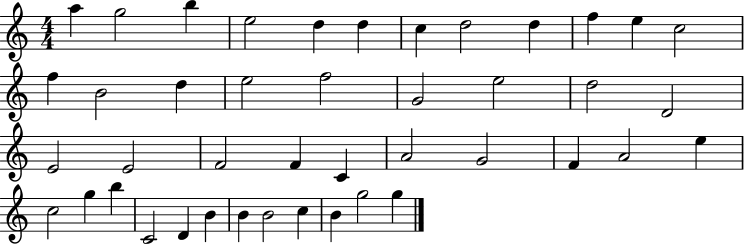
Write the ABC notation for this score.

X:1
T:
M:4/4
L:1/8
K:C
a2 g4 b2 | e4 d2 d2 | c2 d4 d2 | f2 e2 c4 |
f2 B4 d2 | e4 f4 | G4 e4 | d4 D4 |
E4 E4 | F4 F2 C2 | A4 G4 | F2 A4 e2 |
c4 g2 b2 | C4 D2 B2 | B2 B4 c2 | B2 g4 g2 |]